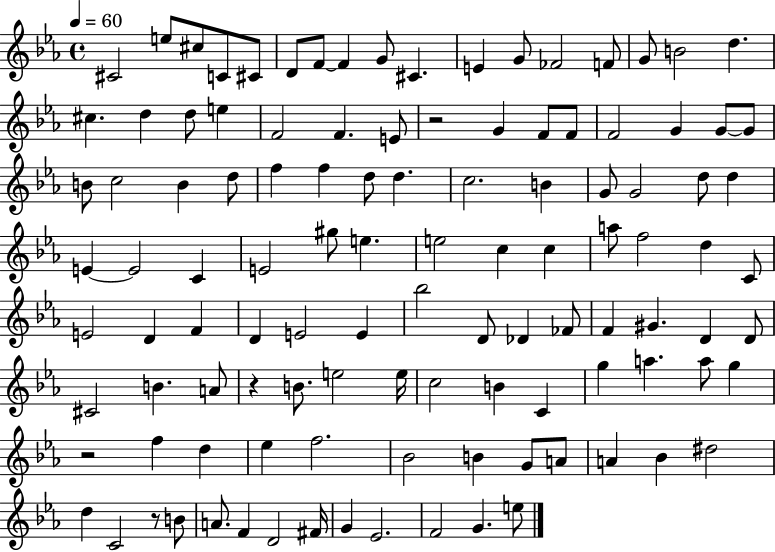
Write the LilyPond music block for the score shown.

{
  \clef treble
  \time 4/4
  \defaultTimeSignature
  \key ees \major
  \tempo 4 = 60
  cis'2 e''8 cis''8 c'8 cis'8 | d'8 f'8~ f'4 g'8 cis'4. | e'4 g'8 fes'2 f'8 | g'8 b'2 d''4. | \break cis''4. d''4 d''8 e''4 | f'2 f'4. e'8 | r2 g'4 f'8 f'8 | f'2 g'4 g'8~ g'8 | \break b'8 c''2 b'4 d''8 | f''4 f''4 d''8 d''4. | c''2. b'4 | g'8 g'2 d''8 d''4 | \break e'4~ e'2 c'4 | e'2 gis''8 e''4. | e''2 c''4 c''4 | a''8 f''2 d''4 c'8 | \break e'2 d'4 f'4 | d'4 e'2 e'4 | bes''2 d'8 des'4 fes'8 | f'4 gis'4. d'4 d'8 | \break cis'2 b'4. a'8 | r4 b'8. e''2 e''16 | c''2 b'4 c'4 | g''4 a''4. a''8 g''4 | \break r2 f''4 d''4 | ees''4 f''2. | bes'2 b'4 g'8 a'8 | a'4 bes'4 dis''2 | \break d''4 c'2 r8 b'8 | a'8. f'4 d'2 fis'16 | g'4 ees'2. | f'2 g'4. e''8 | \break \bar "|."
}